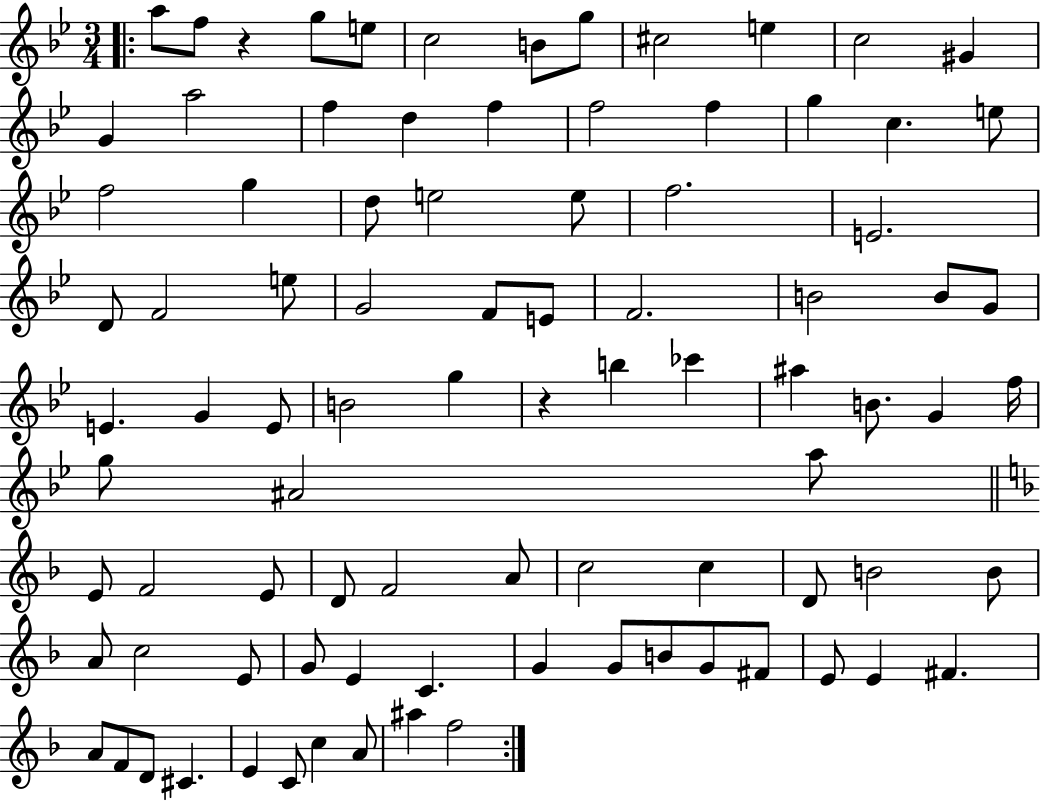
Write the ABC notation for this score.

X:1
T:
M:3/4
L:1/8
K:Bb
|: a f z2 g =e | c4 =B g | ^c4 =e2 | c4 ^G2 |
G2 a4 | f2 d2 f2 | f4 f2 | g2 c3 =e |
f4 g2 | d =e4 =e | f6 | =E6 |
D F4 =e | G4 F =E | F6 | =B4 =B G |
=E3 G2 =E | =B4 g2 | z2 =b2 _c'2 | ^a2 =B3/2 G2 f/2 |
g ^A4 =a ||
K:F
E F4 E | D F4 A | c4 c2 | D =B4 =B |
A c4 E | G E2 C3 | G2 G =B G ^F | E E2 ^F3 |
A F D ^C3 | E2 C c2 A | ^a2 f4 :|